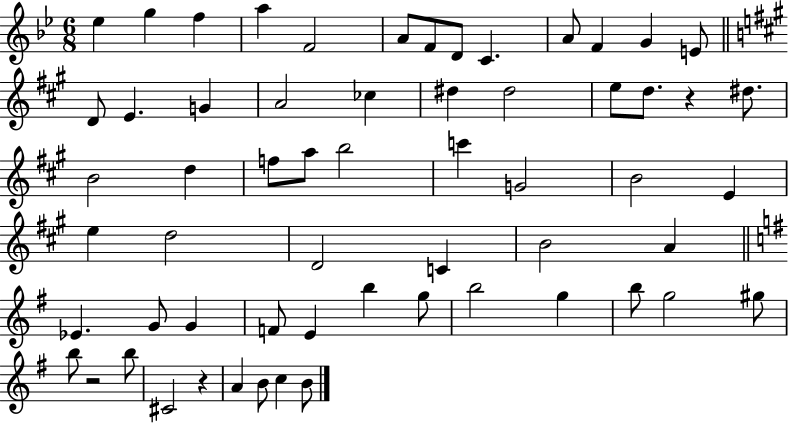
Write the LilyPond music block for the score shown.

{
  \clef treble
  \numericTimeSignature
  \time 6/8
  \key bes \major
  ees''4 g''4 f''4 | a''4 f'2 | a'8 f'8 d'8 c'4. | a'8 f'4 g'4 e'8 | \break \bar "||" \break \key a \major d'8 e'4. g'4 | a'2 ces''4 | dis''4 dis''2 | e''8 d''8. r4 dis''8. | \break b'2 d''4 | f''8 a''8 b''2 | c'''4 g'2 | b'2 e'4 | \break e''4 d''2 | d'2 c'4 | b'2 a'4 | \bar "||" \break \key g \major ees'4. g'8 g'4 | f'8 e'4 b''4 g''8 | b''2 g''4 | b''8 g''2 gis''8 | \break b''8 r2 b''8 | cis'2 r4 | a'4 b'8 c''4 b'8 | \bar "|."
}